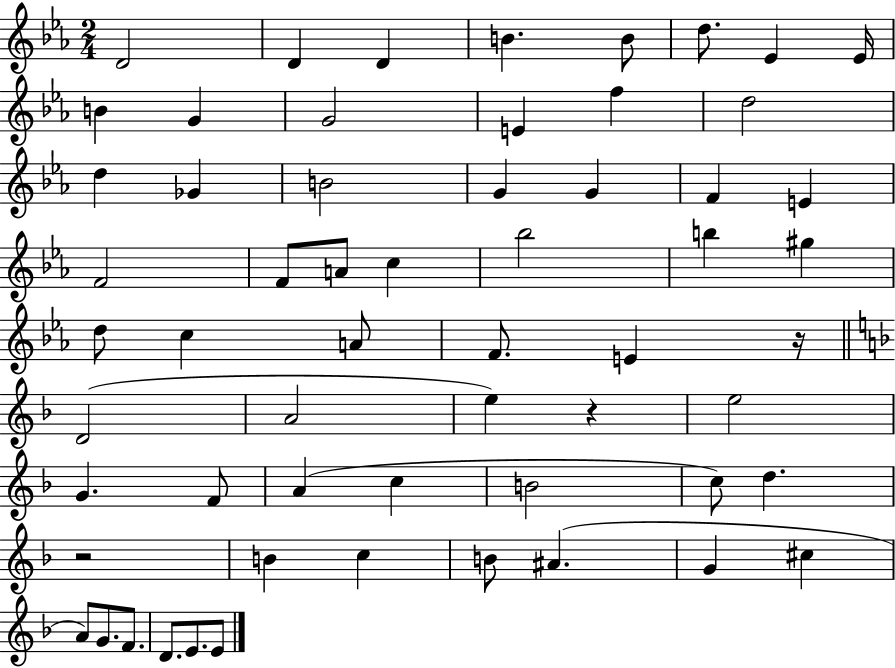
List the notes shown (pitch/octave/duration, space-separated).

D4/h D4/q D4/q B4/q. B4/e D5/e. Eb4/q Eb4/s B4/q G4/q G4/h E4/q F5/q D5/h D5/q Gb4/q B4/h G4/q G4/q F4/q E4/q F4/h F4/e A4/e C5/q Bb5/h B5/q G#5/q D5/e C5/q A4/e F4/e. E4/q R/s D4/h A4/h E5/q R/q E5/h G4/q. F4/e A4/q C5/q B4/h C5/e D5/q. R/h B4/q C5/q B4/e A#4/q. G4/q C#5/q A4/e G4/e. F4/e. D4/e. E4/e. E4/e